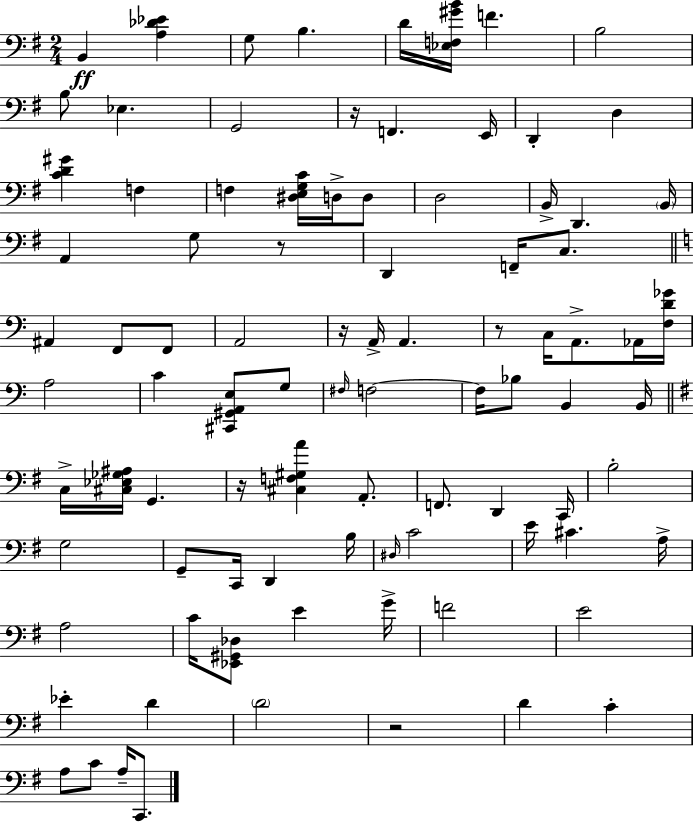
{
  \clef bass
  \numericTimeSignature
  \time 2/4
  \key e \minor
  b,4\ff <a des' ees'>4 | g8 b4. | d'16 <ees f gis' b'>16 f'4. | b2 | \break b8 ees4. | g,2 | r16 f,4. e,16 | d,4-. d4 | \break <c' d' gis'>4 f4 | f4 <dis e g c'>16 d16-> d8 | d2 | b,16-> d,4. \parenthesize b,16 | \break a,4 g8 r8 | d,4 f,16-- c8. | \bar "||" \break \key c \major ais,4 f,8 f,8 | a,2 | r16 a,16-> a,4. | r8 c16 a,8.-> aes,16 <f d' ges'>16 | \break a2 | c'4 <cis, gis, a, e>8 g8 | \grace { fis16 } f2~ | f16 bes8 b,4 b,16 | \break \bar "||" \break \key e \minor c16-> <cis ees ges ais>16 g,4. | r16 <cis f gis a'>4 a,8.-. | f,8. d,4 c,16 | b2-. | \break g2 | g,8-- c,16 d,4 b16 | \grace { dis16 } c'2 | e'16 cis'4. a16-> | \break a2 | c'16 <ees, gis, des>8 e'4 g'16-> | f'2 | e'2 | \break ees'4-. d'4 | \parenthesize d'2 | r2 | d'4 c'4-. | \break a8 c'8 a16-- c,8. | \bar "|."
}